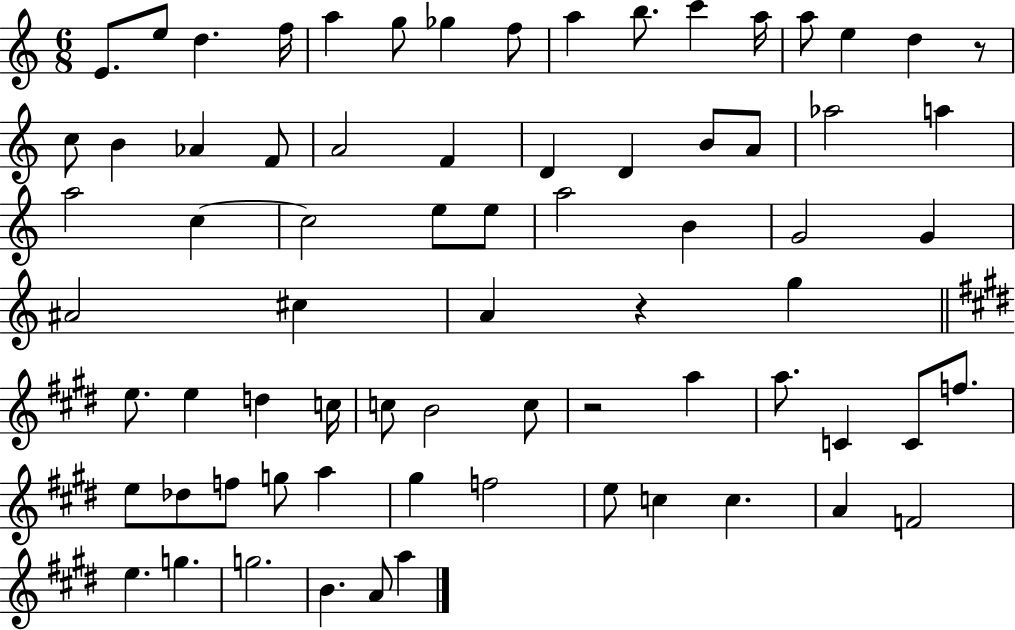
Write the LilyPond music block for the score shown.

{
  \clef treble
  \numericTimeSignature
  \time 6/8
  \key c \major
  e'8. e''8 d''4. f''16 | a''4 g''8 ges''4 f''8 | a''4 b''8. c'''4 a''16 | a''8 e''4 d''4 r8 | \break c''8 b'4 aes'4 f'8 | a'2 f'4 | d'4 d'4 b'8 a'8 | aes''2 a''4 | \break a''2 c''4~ | c''2 e''8 e''8 | a''2 b'4 | g'2 g'4 | \break ais'2 cis''4 | a'4 r4 g''4 | \bar "||" \break \key e \major e''8. e''4 d''4 c''16 | c''8 b'2 c''8 | r2 a''4 | a''8. c'4 c'8 f''8. | \break e''8 des''8 f''8 g''8 a''4 | gis''4 f''2 | e''8 c''4 c''4. | a'4 f'2 | \break e''4. g''4. | g''2. | b'4. a'8 a''4 | \bar "|."
}